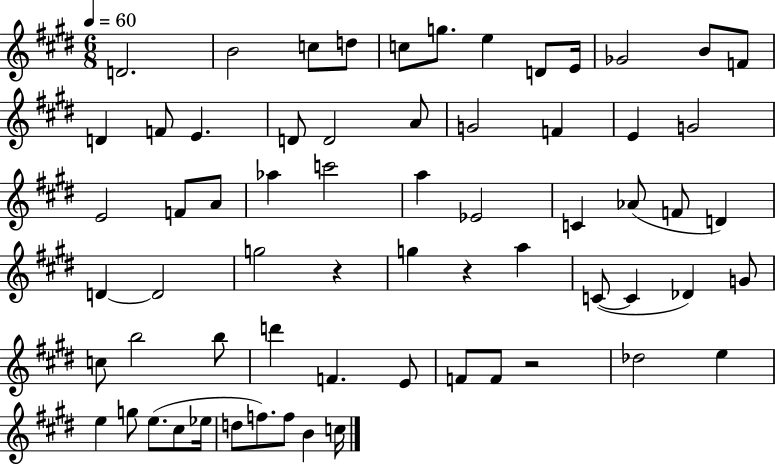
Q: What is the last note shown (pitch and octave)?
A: C5